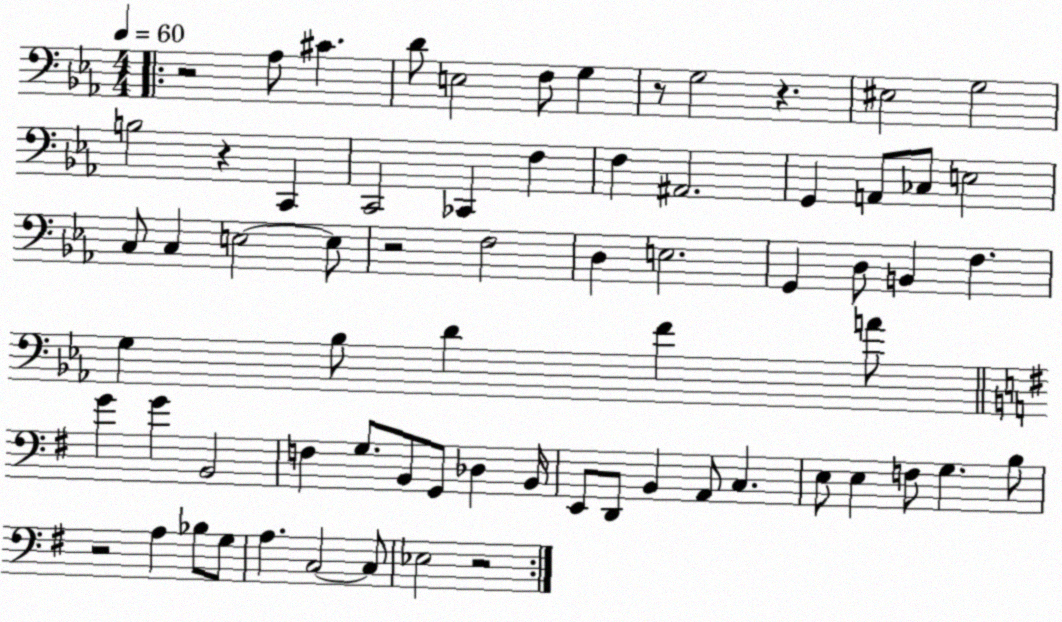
X:1
T:
M:4/4
L:1/8
Q:1/4=60
K:Eb clef=bass
|: z4 A, ^C3 | D =E,4 F, G,2 | z G,4 z3 | ^E,4 G,4 |
=B,4 z2 C,,2 | C,,4 _C,,2 F,2 | F,2 ^A,,6 | G,,2 =A,, _C, =E,4 |
C, C,2 =E,4- =E, | z4 F,4 | D,2 =E,6 | G,,2 D, =B,,2 F,3 |
G,2 B, D2 F2 =A ||
K:Em clef=bass
G2 G2 B,,4 | =F,2 G,3/2 B,, G,, _D,2 B,,/2 | E,, D,, B,,2 A,, C,3 | E, E,2 =F, G,3 B, |
z4 A,2 _B, G, | A,3 C,4- C, | _E,4 z4 :|